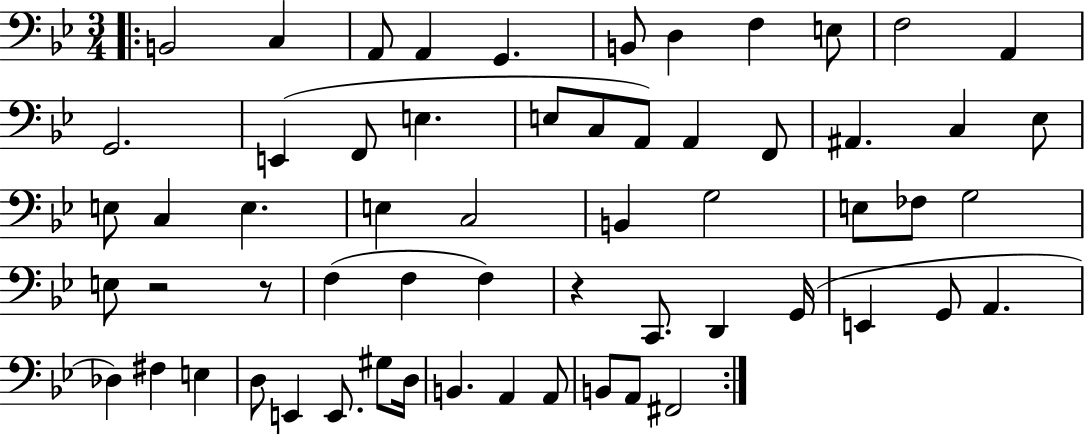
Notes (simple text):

B2/h C3/q A2/e A2/q G2/q. B2/e D3/q F3/q E3/e F3/h A2/q G2/h. E2/q F2/e E3/q. E3/e C3/e A2/e A2/q F2/e A#2/q. C3/q Eb3/e E3/e C3/q E3/q. E3/q C3/h B2/q G3/h E3/e Fb3/e G3/h E3/e R/h R/e F3/q F3/q F3/q R/q C2/e. D2/q G2/s E2/q G2/e A2/q. Db3/q F#3/q E3/q D3/e E2/q E2/e. G#3/e D3/s B2/q. A2/q A2/e B2/e A2/e F#2/h